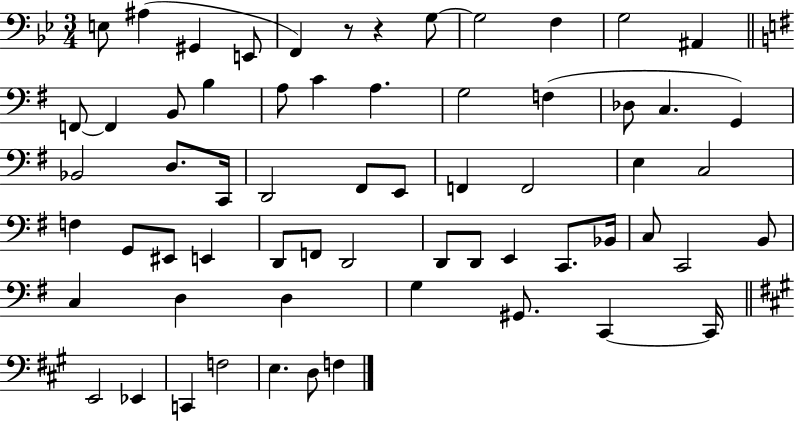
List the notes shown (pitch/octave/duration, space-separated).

E3/e A#3/q G#2/q E2/e F2/q R/e R/q G3/e G3/h F3/q G3/h A#2/q F2/e F2/q B2/e B3/q A3/e C4/q A3/q. G3/h F3/q Db3/e C3/q. G2/q Bb2/h D3/e. C2/s D2/h F#2/e E2/e F2/q F2/h E3/q C3/h F3/q G2/e E#2/e E2/q D2/e F2/e D2/h D2/e D2/e E2/q C2/e. Bb2/s C3/e C2/h B2/e C3/q D3/q D3/q G3/q G#2/e. C2/q C2/s E2/h Eb2/q C2/q F3/h E3/q. D3/e F3/q